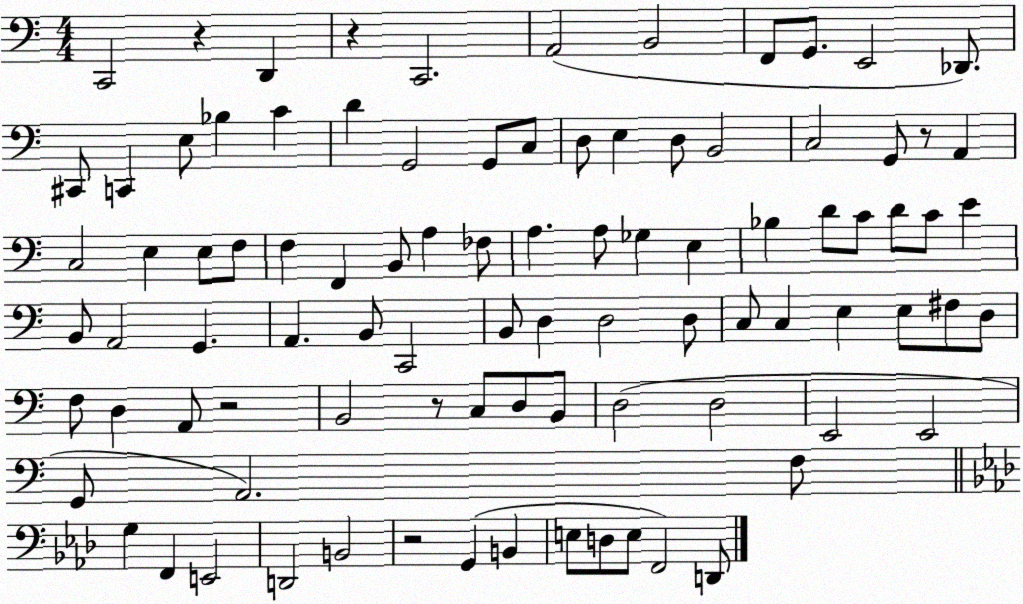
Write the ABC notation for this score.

X:1
T:
M:4/4
L:1/8
K:C clef=bass
C,,4 z2 D,,2 | z2 C,,6 | (A,,4 B,,4 | F,, G,,3/2 E,,4 _D,,3/2) |
^C,, =C,,2 E, _B,2 =C2 | D2 G,,4 G,, C, | D, E,2 D, B,,4 | C,4 G,, z A,,2 |
C,4 E,2 E, F, | F,2 F,,2 B,, A,2 _F, | A,3 A, _G,2 E,2 | _B,2 D C D C E2 |
B,, A,,4 G,,3 | A,,3 B,, C,,4 | B,, D,2 D,4 D, | C, C,2 E,2 E, ^F, D, |
F, D,2 A,, z4 | B,,4 z C, D, B,, | (D,4 D,4 | E,,4 E,,4 |
G,, A,,6) F, ||
K:Ab clef=bass
G,2 F,,2 =E,,4 | =D,,4 =B,,4 | z4 (G,,2 =B,,2 | =E, =D, =E, F,,4) =D,, |]